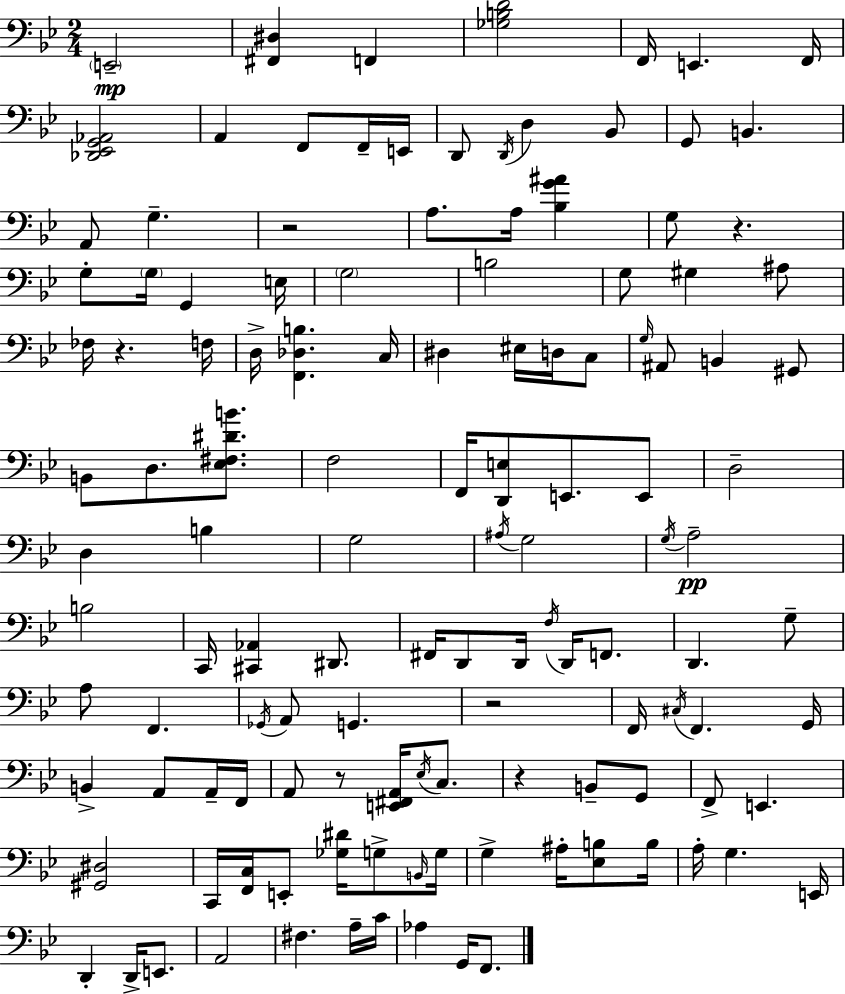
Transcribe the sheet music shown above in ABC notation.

X:1
T:
M:2/4
L:1/8
K:Gm clef=bass
!mp!!tenuto!=E,,4 | [^F,,^D,]2 =F,,2 | [_G,=B,D]4 | F,,/2 =E,,3 F,,/2 |
[_D,,E,,G,,_A,,]4 | A,,2 F,, !tenuto!F,,/2 =E,,/2 | D,, {/D,,/2} D,2 B,, | G,, =B,,3 |
A,, !tenuto!G,3 | z4 | A,3/2 A,/2 [B,G^A]2 | G, z3 |
.G, G,/2 G,,2 =E,/2 | G,4 | =B,4 | G, ^G,2 ^A, |
_F,/2 z3 =F,/2 | !accent!D,/2 [F,,_D,=B,]3 C,/2 | ^D,2 ^E,/2 =D,/2 C, | {G,/2} ^A,, =B,,2 ^G,, |
=B,, D,3/2 [E,^F,^D=B]3/2 | F,4 | F,,/2 [D,,=E,] =E,,3/2 =E,, | !tenuto!D,4 |
D,2 =B,2 | G,4 | {/^A,/2} G,4 | {/G,/2} !pp!!tenuto!A,4 |
=B,4 | C,,/2 [^C,,_A,,]2 ^D,,3/2 | ^F,,/2 D,, D,,/2 {/=F,/2} D,,/2 =F,,3/2 | D,,3 !tenuto!G, |
A, F,,3 | {/_G,,/2} A,, =G,,3 | z4 | F,,/2 {/^C,/2} F,,3 G,,/2 |
!accent!=B,,2 A,, !tenuto!A,,/2 F,,/2 | A,, z [=E,,^F,,A,,]/2 {/_E,/2} C,3/2 | z2 !tenuto!=B,, G,, | !accent!F,, =E,,3 |
[^G,,^D,]4 | C,,/2 [F,,C,]/2 .=E,, [_G,^D]/2 !accent!=G, {=B,,/2} =G,/2 | !accent!G,2 .^A,/2 [E,=B,] =B,/2 | .A,/2 G,3 =E,,/2 |
.D,,2 !accent!D,,/2 =E,,3/2 | A,,4 | ^F,3 !tenuto!A,/2 C/2 | _A,2 G,,/2 F,,3/2 |]